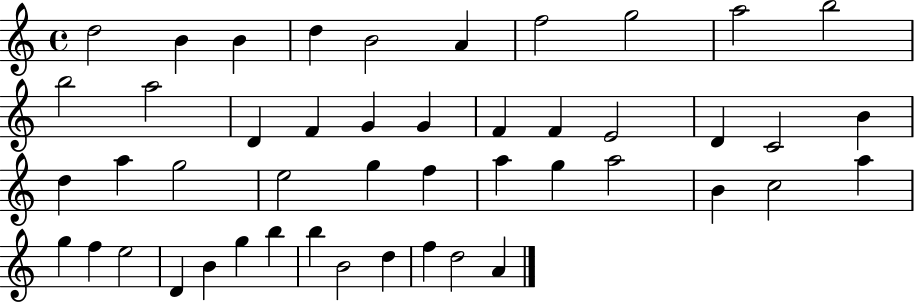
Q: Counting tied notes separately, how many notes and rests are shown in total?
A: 47